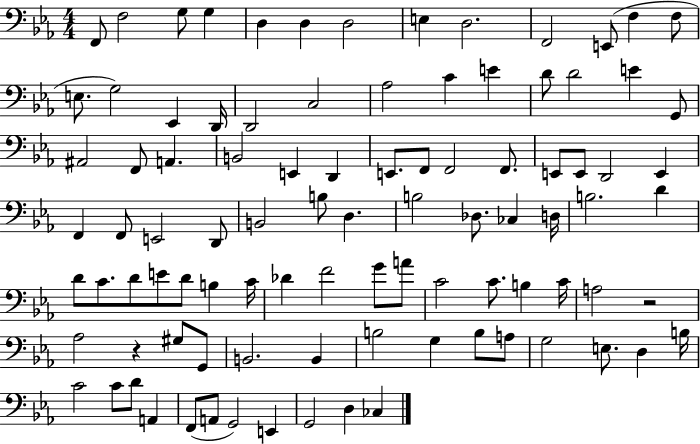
{
  \clef bass
  \numericTimeSignature
  \time 4/4
  \key ees \major
  f,8 f2 g8 g4 | d4 d4 d2 | e4 d2. | f,2 e,8( f4 f8 | \break e8. g2) ees,4 d,16 | d,2 c2 | aes2 c'4 e'4 | d'8 d'2 e'4 g,8 | \break ais,2 f,8 a,4. | b,2 e,4 d,4 | e,8. f,8 f,2 f,8. | e,8 e,8 d,2 e,4 | \break f,4 f,8 e,2 d,8 | b,2 b8 d4. | b2 des8. ces4 d16 | b2. d'4 | \break d'8 c'8. d'8 e'8 d'8 b4 c'16 | des'4 f'2 g'8 a'8 | c'2 c'8. b4 c'16 | a2 r2 | \break aes2 r4 gis8 g,8 | b,2. b,4 | b2 g4 b8 a8 | g2 e8. d4 b16 | \break c'2 c'8 d'8 a,4 | f,8( a,8 g,2) e,4 | g,2 d4 ces4 | \bar "|."
}